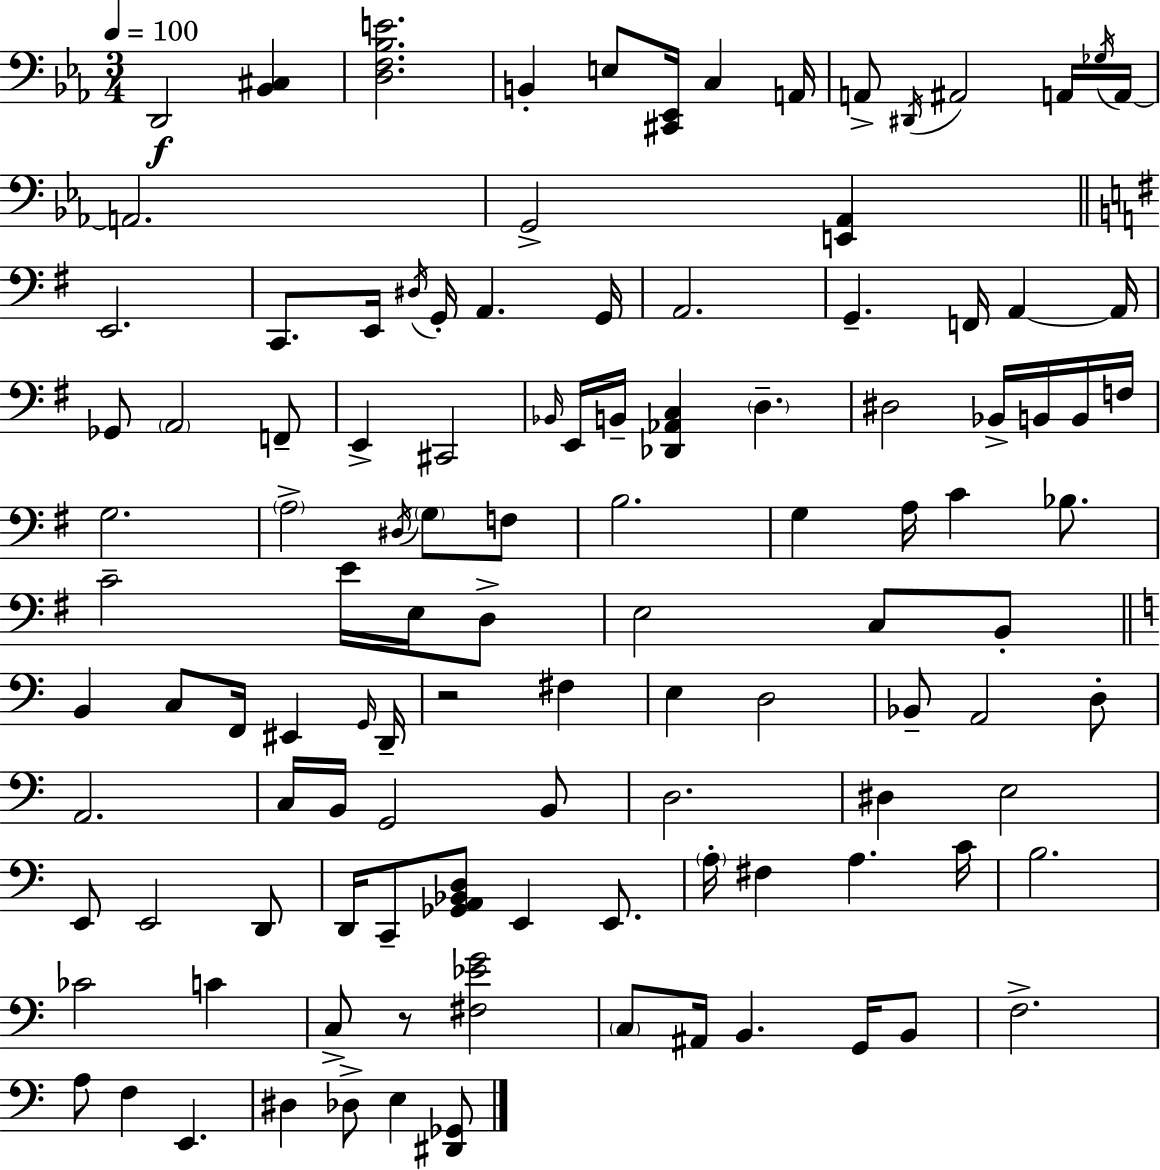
{
  \clef bass
  \numericTimeSignature
  \time 3/4
  \key ees \major
  \tempo 4 = 100
  d,2\f <bes, cis>4 | <d f bes e'>2. | b,4-. e8 <cis, ees,>16 c4 a,16 | a,8-> \acciaccatura { dis,16 } ais,2 a,16 \acciaccatura { ges16 } a,16~ | \break a,2. | g,2-> <e, aes,>4 | \bar "||" \break \key e \minor e,2. | c,8. e,16 \acciaccatura { dis16 } g,16-. a,4. g,16 | a,2. | g,4.-- f,16 a,4~ a,16 | \break ges,8 \parenthesize a,2 f,8-- | e,4-> cis,2 | \grace { bes,16 } e,16 b,16-- <des, aes, c>4 \parenthesize d4.-- | dis2 bes,16-> b,16 b,16 f16 | \break g2. | \parenthesize a2-> \acciaccatura { dis16 } \parenthesize g8 f8 | b2. | g4 a16 c'4 bes8. | \break c'2-- e'16 e16 d8-> | e2 c8 b,8-. | \bar "||" \break \key c \major b,4 c8 f,16 eis,4 \grace { g,16 } d,16-- | r2 fis4 | e4 d2 | bes,8-- a,2 d8-. | \break a,2. | c16 b,16 g,2 b,8 | d2. | dis4 e2 | \break e,8 e,2 d,8 | d,16 c,8-- <ges, a, bes, d>8 e,4 e,8. | \parenthesize a16-. fis4 a4. c'16 | b2. | \break ces'2 c'4 | c8-> r8 <fis ees' g'>2 | \parenthesize c8 ais,16 b,4. g,16 b,8 | f2.-> | \break a8 f4 e,4. | dis4 des8-> e4 <dis, ges,>8 | \bar "|."
}